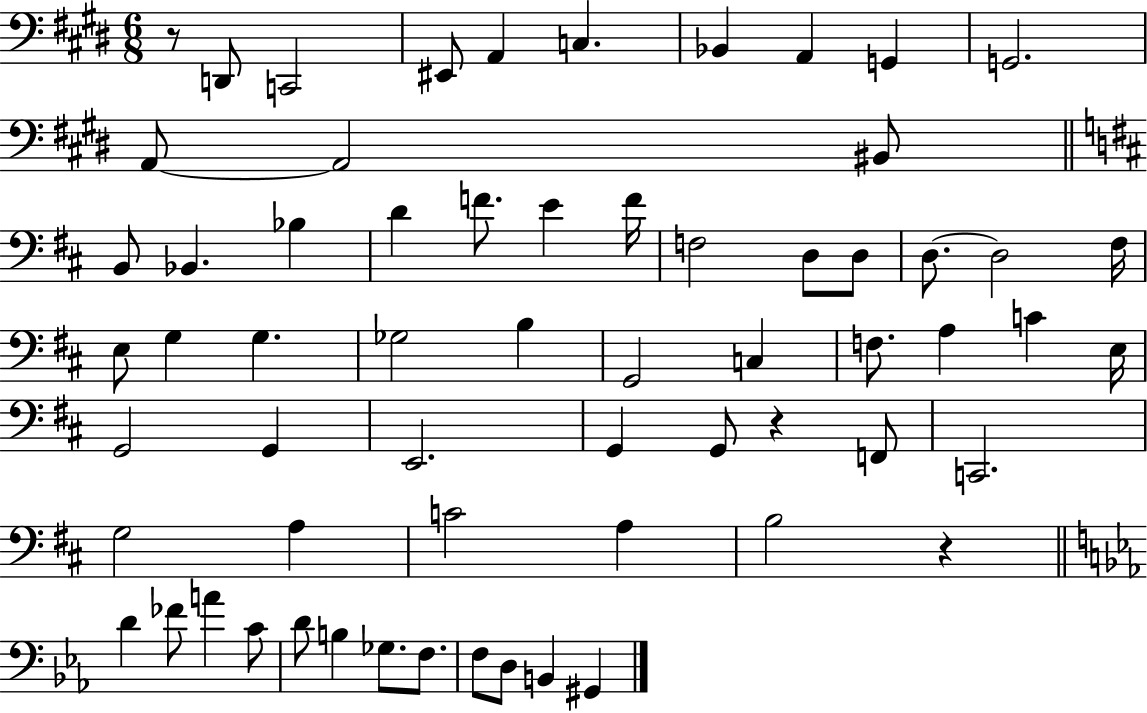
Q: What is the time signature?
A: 6/8